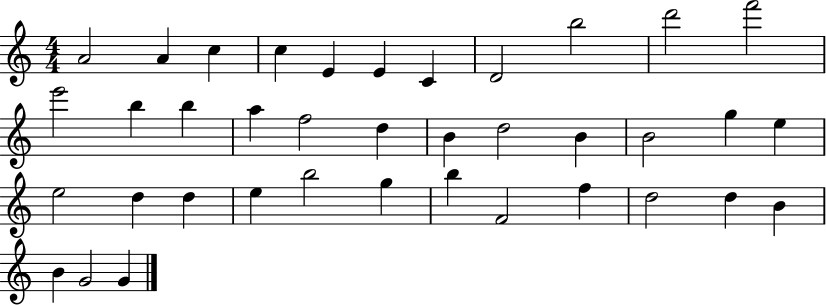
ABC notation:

X:1
T:
M:4/4
L:1/8
K:C
A4 A2 c2 | c2 E2 E2 C2 | D4 b4 | d'4 f'4 |
e'4 b2 b2 | a2 f4 d2 | B2 d4 B2 | B4 g2 e2 |
e4 d2 d2 | e2 b4 g2 | b2 F4 f2 | d4 d2 B2 |
B2 G4 G2 |]